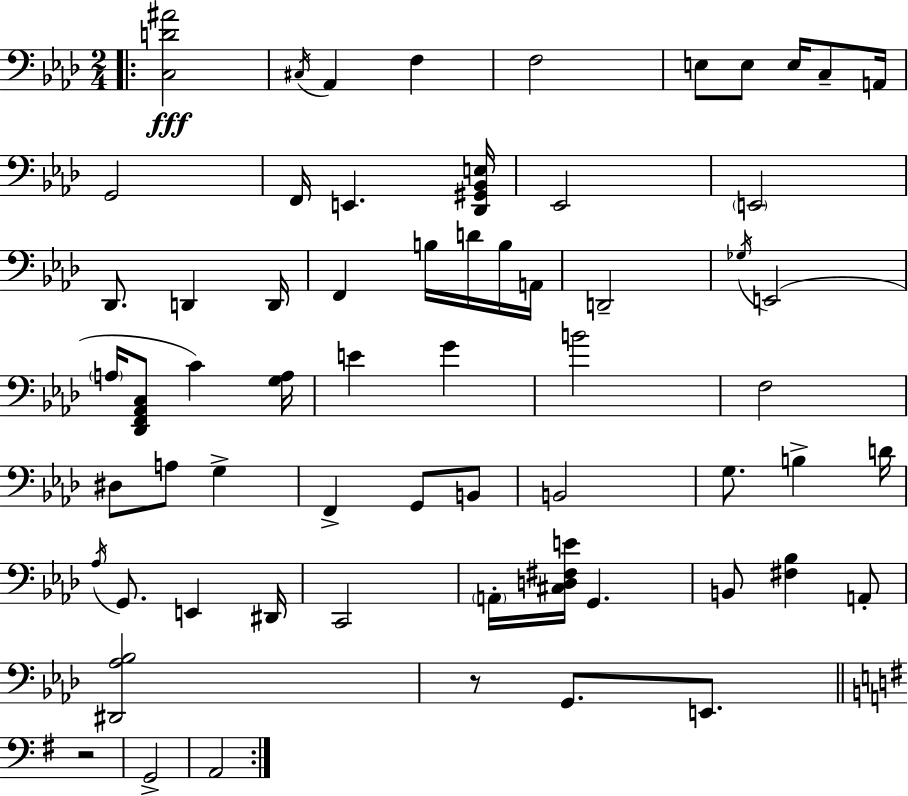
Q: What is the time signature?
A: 2/4